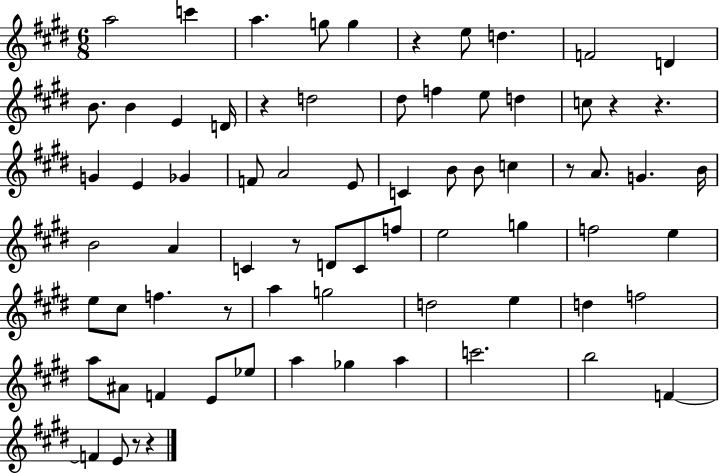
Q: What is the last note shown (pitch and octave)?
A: E4